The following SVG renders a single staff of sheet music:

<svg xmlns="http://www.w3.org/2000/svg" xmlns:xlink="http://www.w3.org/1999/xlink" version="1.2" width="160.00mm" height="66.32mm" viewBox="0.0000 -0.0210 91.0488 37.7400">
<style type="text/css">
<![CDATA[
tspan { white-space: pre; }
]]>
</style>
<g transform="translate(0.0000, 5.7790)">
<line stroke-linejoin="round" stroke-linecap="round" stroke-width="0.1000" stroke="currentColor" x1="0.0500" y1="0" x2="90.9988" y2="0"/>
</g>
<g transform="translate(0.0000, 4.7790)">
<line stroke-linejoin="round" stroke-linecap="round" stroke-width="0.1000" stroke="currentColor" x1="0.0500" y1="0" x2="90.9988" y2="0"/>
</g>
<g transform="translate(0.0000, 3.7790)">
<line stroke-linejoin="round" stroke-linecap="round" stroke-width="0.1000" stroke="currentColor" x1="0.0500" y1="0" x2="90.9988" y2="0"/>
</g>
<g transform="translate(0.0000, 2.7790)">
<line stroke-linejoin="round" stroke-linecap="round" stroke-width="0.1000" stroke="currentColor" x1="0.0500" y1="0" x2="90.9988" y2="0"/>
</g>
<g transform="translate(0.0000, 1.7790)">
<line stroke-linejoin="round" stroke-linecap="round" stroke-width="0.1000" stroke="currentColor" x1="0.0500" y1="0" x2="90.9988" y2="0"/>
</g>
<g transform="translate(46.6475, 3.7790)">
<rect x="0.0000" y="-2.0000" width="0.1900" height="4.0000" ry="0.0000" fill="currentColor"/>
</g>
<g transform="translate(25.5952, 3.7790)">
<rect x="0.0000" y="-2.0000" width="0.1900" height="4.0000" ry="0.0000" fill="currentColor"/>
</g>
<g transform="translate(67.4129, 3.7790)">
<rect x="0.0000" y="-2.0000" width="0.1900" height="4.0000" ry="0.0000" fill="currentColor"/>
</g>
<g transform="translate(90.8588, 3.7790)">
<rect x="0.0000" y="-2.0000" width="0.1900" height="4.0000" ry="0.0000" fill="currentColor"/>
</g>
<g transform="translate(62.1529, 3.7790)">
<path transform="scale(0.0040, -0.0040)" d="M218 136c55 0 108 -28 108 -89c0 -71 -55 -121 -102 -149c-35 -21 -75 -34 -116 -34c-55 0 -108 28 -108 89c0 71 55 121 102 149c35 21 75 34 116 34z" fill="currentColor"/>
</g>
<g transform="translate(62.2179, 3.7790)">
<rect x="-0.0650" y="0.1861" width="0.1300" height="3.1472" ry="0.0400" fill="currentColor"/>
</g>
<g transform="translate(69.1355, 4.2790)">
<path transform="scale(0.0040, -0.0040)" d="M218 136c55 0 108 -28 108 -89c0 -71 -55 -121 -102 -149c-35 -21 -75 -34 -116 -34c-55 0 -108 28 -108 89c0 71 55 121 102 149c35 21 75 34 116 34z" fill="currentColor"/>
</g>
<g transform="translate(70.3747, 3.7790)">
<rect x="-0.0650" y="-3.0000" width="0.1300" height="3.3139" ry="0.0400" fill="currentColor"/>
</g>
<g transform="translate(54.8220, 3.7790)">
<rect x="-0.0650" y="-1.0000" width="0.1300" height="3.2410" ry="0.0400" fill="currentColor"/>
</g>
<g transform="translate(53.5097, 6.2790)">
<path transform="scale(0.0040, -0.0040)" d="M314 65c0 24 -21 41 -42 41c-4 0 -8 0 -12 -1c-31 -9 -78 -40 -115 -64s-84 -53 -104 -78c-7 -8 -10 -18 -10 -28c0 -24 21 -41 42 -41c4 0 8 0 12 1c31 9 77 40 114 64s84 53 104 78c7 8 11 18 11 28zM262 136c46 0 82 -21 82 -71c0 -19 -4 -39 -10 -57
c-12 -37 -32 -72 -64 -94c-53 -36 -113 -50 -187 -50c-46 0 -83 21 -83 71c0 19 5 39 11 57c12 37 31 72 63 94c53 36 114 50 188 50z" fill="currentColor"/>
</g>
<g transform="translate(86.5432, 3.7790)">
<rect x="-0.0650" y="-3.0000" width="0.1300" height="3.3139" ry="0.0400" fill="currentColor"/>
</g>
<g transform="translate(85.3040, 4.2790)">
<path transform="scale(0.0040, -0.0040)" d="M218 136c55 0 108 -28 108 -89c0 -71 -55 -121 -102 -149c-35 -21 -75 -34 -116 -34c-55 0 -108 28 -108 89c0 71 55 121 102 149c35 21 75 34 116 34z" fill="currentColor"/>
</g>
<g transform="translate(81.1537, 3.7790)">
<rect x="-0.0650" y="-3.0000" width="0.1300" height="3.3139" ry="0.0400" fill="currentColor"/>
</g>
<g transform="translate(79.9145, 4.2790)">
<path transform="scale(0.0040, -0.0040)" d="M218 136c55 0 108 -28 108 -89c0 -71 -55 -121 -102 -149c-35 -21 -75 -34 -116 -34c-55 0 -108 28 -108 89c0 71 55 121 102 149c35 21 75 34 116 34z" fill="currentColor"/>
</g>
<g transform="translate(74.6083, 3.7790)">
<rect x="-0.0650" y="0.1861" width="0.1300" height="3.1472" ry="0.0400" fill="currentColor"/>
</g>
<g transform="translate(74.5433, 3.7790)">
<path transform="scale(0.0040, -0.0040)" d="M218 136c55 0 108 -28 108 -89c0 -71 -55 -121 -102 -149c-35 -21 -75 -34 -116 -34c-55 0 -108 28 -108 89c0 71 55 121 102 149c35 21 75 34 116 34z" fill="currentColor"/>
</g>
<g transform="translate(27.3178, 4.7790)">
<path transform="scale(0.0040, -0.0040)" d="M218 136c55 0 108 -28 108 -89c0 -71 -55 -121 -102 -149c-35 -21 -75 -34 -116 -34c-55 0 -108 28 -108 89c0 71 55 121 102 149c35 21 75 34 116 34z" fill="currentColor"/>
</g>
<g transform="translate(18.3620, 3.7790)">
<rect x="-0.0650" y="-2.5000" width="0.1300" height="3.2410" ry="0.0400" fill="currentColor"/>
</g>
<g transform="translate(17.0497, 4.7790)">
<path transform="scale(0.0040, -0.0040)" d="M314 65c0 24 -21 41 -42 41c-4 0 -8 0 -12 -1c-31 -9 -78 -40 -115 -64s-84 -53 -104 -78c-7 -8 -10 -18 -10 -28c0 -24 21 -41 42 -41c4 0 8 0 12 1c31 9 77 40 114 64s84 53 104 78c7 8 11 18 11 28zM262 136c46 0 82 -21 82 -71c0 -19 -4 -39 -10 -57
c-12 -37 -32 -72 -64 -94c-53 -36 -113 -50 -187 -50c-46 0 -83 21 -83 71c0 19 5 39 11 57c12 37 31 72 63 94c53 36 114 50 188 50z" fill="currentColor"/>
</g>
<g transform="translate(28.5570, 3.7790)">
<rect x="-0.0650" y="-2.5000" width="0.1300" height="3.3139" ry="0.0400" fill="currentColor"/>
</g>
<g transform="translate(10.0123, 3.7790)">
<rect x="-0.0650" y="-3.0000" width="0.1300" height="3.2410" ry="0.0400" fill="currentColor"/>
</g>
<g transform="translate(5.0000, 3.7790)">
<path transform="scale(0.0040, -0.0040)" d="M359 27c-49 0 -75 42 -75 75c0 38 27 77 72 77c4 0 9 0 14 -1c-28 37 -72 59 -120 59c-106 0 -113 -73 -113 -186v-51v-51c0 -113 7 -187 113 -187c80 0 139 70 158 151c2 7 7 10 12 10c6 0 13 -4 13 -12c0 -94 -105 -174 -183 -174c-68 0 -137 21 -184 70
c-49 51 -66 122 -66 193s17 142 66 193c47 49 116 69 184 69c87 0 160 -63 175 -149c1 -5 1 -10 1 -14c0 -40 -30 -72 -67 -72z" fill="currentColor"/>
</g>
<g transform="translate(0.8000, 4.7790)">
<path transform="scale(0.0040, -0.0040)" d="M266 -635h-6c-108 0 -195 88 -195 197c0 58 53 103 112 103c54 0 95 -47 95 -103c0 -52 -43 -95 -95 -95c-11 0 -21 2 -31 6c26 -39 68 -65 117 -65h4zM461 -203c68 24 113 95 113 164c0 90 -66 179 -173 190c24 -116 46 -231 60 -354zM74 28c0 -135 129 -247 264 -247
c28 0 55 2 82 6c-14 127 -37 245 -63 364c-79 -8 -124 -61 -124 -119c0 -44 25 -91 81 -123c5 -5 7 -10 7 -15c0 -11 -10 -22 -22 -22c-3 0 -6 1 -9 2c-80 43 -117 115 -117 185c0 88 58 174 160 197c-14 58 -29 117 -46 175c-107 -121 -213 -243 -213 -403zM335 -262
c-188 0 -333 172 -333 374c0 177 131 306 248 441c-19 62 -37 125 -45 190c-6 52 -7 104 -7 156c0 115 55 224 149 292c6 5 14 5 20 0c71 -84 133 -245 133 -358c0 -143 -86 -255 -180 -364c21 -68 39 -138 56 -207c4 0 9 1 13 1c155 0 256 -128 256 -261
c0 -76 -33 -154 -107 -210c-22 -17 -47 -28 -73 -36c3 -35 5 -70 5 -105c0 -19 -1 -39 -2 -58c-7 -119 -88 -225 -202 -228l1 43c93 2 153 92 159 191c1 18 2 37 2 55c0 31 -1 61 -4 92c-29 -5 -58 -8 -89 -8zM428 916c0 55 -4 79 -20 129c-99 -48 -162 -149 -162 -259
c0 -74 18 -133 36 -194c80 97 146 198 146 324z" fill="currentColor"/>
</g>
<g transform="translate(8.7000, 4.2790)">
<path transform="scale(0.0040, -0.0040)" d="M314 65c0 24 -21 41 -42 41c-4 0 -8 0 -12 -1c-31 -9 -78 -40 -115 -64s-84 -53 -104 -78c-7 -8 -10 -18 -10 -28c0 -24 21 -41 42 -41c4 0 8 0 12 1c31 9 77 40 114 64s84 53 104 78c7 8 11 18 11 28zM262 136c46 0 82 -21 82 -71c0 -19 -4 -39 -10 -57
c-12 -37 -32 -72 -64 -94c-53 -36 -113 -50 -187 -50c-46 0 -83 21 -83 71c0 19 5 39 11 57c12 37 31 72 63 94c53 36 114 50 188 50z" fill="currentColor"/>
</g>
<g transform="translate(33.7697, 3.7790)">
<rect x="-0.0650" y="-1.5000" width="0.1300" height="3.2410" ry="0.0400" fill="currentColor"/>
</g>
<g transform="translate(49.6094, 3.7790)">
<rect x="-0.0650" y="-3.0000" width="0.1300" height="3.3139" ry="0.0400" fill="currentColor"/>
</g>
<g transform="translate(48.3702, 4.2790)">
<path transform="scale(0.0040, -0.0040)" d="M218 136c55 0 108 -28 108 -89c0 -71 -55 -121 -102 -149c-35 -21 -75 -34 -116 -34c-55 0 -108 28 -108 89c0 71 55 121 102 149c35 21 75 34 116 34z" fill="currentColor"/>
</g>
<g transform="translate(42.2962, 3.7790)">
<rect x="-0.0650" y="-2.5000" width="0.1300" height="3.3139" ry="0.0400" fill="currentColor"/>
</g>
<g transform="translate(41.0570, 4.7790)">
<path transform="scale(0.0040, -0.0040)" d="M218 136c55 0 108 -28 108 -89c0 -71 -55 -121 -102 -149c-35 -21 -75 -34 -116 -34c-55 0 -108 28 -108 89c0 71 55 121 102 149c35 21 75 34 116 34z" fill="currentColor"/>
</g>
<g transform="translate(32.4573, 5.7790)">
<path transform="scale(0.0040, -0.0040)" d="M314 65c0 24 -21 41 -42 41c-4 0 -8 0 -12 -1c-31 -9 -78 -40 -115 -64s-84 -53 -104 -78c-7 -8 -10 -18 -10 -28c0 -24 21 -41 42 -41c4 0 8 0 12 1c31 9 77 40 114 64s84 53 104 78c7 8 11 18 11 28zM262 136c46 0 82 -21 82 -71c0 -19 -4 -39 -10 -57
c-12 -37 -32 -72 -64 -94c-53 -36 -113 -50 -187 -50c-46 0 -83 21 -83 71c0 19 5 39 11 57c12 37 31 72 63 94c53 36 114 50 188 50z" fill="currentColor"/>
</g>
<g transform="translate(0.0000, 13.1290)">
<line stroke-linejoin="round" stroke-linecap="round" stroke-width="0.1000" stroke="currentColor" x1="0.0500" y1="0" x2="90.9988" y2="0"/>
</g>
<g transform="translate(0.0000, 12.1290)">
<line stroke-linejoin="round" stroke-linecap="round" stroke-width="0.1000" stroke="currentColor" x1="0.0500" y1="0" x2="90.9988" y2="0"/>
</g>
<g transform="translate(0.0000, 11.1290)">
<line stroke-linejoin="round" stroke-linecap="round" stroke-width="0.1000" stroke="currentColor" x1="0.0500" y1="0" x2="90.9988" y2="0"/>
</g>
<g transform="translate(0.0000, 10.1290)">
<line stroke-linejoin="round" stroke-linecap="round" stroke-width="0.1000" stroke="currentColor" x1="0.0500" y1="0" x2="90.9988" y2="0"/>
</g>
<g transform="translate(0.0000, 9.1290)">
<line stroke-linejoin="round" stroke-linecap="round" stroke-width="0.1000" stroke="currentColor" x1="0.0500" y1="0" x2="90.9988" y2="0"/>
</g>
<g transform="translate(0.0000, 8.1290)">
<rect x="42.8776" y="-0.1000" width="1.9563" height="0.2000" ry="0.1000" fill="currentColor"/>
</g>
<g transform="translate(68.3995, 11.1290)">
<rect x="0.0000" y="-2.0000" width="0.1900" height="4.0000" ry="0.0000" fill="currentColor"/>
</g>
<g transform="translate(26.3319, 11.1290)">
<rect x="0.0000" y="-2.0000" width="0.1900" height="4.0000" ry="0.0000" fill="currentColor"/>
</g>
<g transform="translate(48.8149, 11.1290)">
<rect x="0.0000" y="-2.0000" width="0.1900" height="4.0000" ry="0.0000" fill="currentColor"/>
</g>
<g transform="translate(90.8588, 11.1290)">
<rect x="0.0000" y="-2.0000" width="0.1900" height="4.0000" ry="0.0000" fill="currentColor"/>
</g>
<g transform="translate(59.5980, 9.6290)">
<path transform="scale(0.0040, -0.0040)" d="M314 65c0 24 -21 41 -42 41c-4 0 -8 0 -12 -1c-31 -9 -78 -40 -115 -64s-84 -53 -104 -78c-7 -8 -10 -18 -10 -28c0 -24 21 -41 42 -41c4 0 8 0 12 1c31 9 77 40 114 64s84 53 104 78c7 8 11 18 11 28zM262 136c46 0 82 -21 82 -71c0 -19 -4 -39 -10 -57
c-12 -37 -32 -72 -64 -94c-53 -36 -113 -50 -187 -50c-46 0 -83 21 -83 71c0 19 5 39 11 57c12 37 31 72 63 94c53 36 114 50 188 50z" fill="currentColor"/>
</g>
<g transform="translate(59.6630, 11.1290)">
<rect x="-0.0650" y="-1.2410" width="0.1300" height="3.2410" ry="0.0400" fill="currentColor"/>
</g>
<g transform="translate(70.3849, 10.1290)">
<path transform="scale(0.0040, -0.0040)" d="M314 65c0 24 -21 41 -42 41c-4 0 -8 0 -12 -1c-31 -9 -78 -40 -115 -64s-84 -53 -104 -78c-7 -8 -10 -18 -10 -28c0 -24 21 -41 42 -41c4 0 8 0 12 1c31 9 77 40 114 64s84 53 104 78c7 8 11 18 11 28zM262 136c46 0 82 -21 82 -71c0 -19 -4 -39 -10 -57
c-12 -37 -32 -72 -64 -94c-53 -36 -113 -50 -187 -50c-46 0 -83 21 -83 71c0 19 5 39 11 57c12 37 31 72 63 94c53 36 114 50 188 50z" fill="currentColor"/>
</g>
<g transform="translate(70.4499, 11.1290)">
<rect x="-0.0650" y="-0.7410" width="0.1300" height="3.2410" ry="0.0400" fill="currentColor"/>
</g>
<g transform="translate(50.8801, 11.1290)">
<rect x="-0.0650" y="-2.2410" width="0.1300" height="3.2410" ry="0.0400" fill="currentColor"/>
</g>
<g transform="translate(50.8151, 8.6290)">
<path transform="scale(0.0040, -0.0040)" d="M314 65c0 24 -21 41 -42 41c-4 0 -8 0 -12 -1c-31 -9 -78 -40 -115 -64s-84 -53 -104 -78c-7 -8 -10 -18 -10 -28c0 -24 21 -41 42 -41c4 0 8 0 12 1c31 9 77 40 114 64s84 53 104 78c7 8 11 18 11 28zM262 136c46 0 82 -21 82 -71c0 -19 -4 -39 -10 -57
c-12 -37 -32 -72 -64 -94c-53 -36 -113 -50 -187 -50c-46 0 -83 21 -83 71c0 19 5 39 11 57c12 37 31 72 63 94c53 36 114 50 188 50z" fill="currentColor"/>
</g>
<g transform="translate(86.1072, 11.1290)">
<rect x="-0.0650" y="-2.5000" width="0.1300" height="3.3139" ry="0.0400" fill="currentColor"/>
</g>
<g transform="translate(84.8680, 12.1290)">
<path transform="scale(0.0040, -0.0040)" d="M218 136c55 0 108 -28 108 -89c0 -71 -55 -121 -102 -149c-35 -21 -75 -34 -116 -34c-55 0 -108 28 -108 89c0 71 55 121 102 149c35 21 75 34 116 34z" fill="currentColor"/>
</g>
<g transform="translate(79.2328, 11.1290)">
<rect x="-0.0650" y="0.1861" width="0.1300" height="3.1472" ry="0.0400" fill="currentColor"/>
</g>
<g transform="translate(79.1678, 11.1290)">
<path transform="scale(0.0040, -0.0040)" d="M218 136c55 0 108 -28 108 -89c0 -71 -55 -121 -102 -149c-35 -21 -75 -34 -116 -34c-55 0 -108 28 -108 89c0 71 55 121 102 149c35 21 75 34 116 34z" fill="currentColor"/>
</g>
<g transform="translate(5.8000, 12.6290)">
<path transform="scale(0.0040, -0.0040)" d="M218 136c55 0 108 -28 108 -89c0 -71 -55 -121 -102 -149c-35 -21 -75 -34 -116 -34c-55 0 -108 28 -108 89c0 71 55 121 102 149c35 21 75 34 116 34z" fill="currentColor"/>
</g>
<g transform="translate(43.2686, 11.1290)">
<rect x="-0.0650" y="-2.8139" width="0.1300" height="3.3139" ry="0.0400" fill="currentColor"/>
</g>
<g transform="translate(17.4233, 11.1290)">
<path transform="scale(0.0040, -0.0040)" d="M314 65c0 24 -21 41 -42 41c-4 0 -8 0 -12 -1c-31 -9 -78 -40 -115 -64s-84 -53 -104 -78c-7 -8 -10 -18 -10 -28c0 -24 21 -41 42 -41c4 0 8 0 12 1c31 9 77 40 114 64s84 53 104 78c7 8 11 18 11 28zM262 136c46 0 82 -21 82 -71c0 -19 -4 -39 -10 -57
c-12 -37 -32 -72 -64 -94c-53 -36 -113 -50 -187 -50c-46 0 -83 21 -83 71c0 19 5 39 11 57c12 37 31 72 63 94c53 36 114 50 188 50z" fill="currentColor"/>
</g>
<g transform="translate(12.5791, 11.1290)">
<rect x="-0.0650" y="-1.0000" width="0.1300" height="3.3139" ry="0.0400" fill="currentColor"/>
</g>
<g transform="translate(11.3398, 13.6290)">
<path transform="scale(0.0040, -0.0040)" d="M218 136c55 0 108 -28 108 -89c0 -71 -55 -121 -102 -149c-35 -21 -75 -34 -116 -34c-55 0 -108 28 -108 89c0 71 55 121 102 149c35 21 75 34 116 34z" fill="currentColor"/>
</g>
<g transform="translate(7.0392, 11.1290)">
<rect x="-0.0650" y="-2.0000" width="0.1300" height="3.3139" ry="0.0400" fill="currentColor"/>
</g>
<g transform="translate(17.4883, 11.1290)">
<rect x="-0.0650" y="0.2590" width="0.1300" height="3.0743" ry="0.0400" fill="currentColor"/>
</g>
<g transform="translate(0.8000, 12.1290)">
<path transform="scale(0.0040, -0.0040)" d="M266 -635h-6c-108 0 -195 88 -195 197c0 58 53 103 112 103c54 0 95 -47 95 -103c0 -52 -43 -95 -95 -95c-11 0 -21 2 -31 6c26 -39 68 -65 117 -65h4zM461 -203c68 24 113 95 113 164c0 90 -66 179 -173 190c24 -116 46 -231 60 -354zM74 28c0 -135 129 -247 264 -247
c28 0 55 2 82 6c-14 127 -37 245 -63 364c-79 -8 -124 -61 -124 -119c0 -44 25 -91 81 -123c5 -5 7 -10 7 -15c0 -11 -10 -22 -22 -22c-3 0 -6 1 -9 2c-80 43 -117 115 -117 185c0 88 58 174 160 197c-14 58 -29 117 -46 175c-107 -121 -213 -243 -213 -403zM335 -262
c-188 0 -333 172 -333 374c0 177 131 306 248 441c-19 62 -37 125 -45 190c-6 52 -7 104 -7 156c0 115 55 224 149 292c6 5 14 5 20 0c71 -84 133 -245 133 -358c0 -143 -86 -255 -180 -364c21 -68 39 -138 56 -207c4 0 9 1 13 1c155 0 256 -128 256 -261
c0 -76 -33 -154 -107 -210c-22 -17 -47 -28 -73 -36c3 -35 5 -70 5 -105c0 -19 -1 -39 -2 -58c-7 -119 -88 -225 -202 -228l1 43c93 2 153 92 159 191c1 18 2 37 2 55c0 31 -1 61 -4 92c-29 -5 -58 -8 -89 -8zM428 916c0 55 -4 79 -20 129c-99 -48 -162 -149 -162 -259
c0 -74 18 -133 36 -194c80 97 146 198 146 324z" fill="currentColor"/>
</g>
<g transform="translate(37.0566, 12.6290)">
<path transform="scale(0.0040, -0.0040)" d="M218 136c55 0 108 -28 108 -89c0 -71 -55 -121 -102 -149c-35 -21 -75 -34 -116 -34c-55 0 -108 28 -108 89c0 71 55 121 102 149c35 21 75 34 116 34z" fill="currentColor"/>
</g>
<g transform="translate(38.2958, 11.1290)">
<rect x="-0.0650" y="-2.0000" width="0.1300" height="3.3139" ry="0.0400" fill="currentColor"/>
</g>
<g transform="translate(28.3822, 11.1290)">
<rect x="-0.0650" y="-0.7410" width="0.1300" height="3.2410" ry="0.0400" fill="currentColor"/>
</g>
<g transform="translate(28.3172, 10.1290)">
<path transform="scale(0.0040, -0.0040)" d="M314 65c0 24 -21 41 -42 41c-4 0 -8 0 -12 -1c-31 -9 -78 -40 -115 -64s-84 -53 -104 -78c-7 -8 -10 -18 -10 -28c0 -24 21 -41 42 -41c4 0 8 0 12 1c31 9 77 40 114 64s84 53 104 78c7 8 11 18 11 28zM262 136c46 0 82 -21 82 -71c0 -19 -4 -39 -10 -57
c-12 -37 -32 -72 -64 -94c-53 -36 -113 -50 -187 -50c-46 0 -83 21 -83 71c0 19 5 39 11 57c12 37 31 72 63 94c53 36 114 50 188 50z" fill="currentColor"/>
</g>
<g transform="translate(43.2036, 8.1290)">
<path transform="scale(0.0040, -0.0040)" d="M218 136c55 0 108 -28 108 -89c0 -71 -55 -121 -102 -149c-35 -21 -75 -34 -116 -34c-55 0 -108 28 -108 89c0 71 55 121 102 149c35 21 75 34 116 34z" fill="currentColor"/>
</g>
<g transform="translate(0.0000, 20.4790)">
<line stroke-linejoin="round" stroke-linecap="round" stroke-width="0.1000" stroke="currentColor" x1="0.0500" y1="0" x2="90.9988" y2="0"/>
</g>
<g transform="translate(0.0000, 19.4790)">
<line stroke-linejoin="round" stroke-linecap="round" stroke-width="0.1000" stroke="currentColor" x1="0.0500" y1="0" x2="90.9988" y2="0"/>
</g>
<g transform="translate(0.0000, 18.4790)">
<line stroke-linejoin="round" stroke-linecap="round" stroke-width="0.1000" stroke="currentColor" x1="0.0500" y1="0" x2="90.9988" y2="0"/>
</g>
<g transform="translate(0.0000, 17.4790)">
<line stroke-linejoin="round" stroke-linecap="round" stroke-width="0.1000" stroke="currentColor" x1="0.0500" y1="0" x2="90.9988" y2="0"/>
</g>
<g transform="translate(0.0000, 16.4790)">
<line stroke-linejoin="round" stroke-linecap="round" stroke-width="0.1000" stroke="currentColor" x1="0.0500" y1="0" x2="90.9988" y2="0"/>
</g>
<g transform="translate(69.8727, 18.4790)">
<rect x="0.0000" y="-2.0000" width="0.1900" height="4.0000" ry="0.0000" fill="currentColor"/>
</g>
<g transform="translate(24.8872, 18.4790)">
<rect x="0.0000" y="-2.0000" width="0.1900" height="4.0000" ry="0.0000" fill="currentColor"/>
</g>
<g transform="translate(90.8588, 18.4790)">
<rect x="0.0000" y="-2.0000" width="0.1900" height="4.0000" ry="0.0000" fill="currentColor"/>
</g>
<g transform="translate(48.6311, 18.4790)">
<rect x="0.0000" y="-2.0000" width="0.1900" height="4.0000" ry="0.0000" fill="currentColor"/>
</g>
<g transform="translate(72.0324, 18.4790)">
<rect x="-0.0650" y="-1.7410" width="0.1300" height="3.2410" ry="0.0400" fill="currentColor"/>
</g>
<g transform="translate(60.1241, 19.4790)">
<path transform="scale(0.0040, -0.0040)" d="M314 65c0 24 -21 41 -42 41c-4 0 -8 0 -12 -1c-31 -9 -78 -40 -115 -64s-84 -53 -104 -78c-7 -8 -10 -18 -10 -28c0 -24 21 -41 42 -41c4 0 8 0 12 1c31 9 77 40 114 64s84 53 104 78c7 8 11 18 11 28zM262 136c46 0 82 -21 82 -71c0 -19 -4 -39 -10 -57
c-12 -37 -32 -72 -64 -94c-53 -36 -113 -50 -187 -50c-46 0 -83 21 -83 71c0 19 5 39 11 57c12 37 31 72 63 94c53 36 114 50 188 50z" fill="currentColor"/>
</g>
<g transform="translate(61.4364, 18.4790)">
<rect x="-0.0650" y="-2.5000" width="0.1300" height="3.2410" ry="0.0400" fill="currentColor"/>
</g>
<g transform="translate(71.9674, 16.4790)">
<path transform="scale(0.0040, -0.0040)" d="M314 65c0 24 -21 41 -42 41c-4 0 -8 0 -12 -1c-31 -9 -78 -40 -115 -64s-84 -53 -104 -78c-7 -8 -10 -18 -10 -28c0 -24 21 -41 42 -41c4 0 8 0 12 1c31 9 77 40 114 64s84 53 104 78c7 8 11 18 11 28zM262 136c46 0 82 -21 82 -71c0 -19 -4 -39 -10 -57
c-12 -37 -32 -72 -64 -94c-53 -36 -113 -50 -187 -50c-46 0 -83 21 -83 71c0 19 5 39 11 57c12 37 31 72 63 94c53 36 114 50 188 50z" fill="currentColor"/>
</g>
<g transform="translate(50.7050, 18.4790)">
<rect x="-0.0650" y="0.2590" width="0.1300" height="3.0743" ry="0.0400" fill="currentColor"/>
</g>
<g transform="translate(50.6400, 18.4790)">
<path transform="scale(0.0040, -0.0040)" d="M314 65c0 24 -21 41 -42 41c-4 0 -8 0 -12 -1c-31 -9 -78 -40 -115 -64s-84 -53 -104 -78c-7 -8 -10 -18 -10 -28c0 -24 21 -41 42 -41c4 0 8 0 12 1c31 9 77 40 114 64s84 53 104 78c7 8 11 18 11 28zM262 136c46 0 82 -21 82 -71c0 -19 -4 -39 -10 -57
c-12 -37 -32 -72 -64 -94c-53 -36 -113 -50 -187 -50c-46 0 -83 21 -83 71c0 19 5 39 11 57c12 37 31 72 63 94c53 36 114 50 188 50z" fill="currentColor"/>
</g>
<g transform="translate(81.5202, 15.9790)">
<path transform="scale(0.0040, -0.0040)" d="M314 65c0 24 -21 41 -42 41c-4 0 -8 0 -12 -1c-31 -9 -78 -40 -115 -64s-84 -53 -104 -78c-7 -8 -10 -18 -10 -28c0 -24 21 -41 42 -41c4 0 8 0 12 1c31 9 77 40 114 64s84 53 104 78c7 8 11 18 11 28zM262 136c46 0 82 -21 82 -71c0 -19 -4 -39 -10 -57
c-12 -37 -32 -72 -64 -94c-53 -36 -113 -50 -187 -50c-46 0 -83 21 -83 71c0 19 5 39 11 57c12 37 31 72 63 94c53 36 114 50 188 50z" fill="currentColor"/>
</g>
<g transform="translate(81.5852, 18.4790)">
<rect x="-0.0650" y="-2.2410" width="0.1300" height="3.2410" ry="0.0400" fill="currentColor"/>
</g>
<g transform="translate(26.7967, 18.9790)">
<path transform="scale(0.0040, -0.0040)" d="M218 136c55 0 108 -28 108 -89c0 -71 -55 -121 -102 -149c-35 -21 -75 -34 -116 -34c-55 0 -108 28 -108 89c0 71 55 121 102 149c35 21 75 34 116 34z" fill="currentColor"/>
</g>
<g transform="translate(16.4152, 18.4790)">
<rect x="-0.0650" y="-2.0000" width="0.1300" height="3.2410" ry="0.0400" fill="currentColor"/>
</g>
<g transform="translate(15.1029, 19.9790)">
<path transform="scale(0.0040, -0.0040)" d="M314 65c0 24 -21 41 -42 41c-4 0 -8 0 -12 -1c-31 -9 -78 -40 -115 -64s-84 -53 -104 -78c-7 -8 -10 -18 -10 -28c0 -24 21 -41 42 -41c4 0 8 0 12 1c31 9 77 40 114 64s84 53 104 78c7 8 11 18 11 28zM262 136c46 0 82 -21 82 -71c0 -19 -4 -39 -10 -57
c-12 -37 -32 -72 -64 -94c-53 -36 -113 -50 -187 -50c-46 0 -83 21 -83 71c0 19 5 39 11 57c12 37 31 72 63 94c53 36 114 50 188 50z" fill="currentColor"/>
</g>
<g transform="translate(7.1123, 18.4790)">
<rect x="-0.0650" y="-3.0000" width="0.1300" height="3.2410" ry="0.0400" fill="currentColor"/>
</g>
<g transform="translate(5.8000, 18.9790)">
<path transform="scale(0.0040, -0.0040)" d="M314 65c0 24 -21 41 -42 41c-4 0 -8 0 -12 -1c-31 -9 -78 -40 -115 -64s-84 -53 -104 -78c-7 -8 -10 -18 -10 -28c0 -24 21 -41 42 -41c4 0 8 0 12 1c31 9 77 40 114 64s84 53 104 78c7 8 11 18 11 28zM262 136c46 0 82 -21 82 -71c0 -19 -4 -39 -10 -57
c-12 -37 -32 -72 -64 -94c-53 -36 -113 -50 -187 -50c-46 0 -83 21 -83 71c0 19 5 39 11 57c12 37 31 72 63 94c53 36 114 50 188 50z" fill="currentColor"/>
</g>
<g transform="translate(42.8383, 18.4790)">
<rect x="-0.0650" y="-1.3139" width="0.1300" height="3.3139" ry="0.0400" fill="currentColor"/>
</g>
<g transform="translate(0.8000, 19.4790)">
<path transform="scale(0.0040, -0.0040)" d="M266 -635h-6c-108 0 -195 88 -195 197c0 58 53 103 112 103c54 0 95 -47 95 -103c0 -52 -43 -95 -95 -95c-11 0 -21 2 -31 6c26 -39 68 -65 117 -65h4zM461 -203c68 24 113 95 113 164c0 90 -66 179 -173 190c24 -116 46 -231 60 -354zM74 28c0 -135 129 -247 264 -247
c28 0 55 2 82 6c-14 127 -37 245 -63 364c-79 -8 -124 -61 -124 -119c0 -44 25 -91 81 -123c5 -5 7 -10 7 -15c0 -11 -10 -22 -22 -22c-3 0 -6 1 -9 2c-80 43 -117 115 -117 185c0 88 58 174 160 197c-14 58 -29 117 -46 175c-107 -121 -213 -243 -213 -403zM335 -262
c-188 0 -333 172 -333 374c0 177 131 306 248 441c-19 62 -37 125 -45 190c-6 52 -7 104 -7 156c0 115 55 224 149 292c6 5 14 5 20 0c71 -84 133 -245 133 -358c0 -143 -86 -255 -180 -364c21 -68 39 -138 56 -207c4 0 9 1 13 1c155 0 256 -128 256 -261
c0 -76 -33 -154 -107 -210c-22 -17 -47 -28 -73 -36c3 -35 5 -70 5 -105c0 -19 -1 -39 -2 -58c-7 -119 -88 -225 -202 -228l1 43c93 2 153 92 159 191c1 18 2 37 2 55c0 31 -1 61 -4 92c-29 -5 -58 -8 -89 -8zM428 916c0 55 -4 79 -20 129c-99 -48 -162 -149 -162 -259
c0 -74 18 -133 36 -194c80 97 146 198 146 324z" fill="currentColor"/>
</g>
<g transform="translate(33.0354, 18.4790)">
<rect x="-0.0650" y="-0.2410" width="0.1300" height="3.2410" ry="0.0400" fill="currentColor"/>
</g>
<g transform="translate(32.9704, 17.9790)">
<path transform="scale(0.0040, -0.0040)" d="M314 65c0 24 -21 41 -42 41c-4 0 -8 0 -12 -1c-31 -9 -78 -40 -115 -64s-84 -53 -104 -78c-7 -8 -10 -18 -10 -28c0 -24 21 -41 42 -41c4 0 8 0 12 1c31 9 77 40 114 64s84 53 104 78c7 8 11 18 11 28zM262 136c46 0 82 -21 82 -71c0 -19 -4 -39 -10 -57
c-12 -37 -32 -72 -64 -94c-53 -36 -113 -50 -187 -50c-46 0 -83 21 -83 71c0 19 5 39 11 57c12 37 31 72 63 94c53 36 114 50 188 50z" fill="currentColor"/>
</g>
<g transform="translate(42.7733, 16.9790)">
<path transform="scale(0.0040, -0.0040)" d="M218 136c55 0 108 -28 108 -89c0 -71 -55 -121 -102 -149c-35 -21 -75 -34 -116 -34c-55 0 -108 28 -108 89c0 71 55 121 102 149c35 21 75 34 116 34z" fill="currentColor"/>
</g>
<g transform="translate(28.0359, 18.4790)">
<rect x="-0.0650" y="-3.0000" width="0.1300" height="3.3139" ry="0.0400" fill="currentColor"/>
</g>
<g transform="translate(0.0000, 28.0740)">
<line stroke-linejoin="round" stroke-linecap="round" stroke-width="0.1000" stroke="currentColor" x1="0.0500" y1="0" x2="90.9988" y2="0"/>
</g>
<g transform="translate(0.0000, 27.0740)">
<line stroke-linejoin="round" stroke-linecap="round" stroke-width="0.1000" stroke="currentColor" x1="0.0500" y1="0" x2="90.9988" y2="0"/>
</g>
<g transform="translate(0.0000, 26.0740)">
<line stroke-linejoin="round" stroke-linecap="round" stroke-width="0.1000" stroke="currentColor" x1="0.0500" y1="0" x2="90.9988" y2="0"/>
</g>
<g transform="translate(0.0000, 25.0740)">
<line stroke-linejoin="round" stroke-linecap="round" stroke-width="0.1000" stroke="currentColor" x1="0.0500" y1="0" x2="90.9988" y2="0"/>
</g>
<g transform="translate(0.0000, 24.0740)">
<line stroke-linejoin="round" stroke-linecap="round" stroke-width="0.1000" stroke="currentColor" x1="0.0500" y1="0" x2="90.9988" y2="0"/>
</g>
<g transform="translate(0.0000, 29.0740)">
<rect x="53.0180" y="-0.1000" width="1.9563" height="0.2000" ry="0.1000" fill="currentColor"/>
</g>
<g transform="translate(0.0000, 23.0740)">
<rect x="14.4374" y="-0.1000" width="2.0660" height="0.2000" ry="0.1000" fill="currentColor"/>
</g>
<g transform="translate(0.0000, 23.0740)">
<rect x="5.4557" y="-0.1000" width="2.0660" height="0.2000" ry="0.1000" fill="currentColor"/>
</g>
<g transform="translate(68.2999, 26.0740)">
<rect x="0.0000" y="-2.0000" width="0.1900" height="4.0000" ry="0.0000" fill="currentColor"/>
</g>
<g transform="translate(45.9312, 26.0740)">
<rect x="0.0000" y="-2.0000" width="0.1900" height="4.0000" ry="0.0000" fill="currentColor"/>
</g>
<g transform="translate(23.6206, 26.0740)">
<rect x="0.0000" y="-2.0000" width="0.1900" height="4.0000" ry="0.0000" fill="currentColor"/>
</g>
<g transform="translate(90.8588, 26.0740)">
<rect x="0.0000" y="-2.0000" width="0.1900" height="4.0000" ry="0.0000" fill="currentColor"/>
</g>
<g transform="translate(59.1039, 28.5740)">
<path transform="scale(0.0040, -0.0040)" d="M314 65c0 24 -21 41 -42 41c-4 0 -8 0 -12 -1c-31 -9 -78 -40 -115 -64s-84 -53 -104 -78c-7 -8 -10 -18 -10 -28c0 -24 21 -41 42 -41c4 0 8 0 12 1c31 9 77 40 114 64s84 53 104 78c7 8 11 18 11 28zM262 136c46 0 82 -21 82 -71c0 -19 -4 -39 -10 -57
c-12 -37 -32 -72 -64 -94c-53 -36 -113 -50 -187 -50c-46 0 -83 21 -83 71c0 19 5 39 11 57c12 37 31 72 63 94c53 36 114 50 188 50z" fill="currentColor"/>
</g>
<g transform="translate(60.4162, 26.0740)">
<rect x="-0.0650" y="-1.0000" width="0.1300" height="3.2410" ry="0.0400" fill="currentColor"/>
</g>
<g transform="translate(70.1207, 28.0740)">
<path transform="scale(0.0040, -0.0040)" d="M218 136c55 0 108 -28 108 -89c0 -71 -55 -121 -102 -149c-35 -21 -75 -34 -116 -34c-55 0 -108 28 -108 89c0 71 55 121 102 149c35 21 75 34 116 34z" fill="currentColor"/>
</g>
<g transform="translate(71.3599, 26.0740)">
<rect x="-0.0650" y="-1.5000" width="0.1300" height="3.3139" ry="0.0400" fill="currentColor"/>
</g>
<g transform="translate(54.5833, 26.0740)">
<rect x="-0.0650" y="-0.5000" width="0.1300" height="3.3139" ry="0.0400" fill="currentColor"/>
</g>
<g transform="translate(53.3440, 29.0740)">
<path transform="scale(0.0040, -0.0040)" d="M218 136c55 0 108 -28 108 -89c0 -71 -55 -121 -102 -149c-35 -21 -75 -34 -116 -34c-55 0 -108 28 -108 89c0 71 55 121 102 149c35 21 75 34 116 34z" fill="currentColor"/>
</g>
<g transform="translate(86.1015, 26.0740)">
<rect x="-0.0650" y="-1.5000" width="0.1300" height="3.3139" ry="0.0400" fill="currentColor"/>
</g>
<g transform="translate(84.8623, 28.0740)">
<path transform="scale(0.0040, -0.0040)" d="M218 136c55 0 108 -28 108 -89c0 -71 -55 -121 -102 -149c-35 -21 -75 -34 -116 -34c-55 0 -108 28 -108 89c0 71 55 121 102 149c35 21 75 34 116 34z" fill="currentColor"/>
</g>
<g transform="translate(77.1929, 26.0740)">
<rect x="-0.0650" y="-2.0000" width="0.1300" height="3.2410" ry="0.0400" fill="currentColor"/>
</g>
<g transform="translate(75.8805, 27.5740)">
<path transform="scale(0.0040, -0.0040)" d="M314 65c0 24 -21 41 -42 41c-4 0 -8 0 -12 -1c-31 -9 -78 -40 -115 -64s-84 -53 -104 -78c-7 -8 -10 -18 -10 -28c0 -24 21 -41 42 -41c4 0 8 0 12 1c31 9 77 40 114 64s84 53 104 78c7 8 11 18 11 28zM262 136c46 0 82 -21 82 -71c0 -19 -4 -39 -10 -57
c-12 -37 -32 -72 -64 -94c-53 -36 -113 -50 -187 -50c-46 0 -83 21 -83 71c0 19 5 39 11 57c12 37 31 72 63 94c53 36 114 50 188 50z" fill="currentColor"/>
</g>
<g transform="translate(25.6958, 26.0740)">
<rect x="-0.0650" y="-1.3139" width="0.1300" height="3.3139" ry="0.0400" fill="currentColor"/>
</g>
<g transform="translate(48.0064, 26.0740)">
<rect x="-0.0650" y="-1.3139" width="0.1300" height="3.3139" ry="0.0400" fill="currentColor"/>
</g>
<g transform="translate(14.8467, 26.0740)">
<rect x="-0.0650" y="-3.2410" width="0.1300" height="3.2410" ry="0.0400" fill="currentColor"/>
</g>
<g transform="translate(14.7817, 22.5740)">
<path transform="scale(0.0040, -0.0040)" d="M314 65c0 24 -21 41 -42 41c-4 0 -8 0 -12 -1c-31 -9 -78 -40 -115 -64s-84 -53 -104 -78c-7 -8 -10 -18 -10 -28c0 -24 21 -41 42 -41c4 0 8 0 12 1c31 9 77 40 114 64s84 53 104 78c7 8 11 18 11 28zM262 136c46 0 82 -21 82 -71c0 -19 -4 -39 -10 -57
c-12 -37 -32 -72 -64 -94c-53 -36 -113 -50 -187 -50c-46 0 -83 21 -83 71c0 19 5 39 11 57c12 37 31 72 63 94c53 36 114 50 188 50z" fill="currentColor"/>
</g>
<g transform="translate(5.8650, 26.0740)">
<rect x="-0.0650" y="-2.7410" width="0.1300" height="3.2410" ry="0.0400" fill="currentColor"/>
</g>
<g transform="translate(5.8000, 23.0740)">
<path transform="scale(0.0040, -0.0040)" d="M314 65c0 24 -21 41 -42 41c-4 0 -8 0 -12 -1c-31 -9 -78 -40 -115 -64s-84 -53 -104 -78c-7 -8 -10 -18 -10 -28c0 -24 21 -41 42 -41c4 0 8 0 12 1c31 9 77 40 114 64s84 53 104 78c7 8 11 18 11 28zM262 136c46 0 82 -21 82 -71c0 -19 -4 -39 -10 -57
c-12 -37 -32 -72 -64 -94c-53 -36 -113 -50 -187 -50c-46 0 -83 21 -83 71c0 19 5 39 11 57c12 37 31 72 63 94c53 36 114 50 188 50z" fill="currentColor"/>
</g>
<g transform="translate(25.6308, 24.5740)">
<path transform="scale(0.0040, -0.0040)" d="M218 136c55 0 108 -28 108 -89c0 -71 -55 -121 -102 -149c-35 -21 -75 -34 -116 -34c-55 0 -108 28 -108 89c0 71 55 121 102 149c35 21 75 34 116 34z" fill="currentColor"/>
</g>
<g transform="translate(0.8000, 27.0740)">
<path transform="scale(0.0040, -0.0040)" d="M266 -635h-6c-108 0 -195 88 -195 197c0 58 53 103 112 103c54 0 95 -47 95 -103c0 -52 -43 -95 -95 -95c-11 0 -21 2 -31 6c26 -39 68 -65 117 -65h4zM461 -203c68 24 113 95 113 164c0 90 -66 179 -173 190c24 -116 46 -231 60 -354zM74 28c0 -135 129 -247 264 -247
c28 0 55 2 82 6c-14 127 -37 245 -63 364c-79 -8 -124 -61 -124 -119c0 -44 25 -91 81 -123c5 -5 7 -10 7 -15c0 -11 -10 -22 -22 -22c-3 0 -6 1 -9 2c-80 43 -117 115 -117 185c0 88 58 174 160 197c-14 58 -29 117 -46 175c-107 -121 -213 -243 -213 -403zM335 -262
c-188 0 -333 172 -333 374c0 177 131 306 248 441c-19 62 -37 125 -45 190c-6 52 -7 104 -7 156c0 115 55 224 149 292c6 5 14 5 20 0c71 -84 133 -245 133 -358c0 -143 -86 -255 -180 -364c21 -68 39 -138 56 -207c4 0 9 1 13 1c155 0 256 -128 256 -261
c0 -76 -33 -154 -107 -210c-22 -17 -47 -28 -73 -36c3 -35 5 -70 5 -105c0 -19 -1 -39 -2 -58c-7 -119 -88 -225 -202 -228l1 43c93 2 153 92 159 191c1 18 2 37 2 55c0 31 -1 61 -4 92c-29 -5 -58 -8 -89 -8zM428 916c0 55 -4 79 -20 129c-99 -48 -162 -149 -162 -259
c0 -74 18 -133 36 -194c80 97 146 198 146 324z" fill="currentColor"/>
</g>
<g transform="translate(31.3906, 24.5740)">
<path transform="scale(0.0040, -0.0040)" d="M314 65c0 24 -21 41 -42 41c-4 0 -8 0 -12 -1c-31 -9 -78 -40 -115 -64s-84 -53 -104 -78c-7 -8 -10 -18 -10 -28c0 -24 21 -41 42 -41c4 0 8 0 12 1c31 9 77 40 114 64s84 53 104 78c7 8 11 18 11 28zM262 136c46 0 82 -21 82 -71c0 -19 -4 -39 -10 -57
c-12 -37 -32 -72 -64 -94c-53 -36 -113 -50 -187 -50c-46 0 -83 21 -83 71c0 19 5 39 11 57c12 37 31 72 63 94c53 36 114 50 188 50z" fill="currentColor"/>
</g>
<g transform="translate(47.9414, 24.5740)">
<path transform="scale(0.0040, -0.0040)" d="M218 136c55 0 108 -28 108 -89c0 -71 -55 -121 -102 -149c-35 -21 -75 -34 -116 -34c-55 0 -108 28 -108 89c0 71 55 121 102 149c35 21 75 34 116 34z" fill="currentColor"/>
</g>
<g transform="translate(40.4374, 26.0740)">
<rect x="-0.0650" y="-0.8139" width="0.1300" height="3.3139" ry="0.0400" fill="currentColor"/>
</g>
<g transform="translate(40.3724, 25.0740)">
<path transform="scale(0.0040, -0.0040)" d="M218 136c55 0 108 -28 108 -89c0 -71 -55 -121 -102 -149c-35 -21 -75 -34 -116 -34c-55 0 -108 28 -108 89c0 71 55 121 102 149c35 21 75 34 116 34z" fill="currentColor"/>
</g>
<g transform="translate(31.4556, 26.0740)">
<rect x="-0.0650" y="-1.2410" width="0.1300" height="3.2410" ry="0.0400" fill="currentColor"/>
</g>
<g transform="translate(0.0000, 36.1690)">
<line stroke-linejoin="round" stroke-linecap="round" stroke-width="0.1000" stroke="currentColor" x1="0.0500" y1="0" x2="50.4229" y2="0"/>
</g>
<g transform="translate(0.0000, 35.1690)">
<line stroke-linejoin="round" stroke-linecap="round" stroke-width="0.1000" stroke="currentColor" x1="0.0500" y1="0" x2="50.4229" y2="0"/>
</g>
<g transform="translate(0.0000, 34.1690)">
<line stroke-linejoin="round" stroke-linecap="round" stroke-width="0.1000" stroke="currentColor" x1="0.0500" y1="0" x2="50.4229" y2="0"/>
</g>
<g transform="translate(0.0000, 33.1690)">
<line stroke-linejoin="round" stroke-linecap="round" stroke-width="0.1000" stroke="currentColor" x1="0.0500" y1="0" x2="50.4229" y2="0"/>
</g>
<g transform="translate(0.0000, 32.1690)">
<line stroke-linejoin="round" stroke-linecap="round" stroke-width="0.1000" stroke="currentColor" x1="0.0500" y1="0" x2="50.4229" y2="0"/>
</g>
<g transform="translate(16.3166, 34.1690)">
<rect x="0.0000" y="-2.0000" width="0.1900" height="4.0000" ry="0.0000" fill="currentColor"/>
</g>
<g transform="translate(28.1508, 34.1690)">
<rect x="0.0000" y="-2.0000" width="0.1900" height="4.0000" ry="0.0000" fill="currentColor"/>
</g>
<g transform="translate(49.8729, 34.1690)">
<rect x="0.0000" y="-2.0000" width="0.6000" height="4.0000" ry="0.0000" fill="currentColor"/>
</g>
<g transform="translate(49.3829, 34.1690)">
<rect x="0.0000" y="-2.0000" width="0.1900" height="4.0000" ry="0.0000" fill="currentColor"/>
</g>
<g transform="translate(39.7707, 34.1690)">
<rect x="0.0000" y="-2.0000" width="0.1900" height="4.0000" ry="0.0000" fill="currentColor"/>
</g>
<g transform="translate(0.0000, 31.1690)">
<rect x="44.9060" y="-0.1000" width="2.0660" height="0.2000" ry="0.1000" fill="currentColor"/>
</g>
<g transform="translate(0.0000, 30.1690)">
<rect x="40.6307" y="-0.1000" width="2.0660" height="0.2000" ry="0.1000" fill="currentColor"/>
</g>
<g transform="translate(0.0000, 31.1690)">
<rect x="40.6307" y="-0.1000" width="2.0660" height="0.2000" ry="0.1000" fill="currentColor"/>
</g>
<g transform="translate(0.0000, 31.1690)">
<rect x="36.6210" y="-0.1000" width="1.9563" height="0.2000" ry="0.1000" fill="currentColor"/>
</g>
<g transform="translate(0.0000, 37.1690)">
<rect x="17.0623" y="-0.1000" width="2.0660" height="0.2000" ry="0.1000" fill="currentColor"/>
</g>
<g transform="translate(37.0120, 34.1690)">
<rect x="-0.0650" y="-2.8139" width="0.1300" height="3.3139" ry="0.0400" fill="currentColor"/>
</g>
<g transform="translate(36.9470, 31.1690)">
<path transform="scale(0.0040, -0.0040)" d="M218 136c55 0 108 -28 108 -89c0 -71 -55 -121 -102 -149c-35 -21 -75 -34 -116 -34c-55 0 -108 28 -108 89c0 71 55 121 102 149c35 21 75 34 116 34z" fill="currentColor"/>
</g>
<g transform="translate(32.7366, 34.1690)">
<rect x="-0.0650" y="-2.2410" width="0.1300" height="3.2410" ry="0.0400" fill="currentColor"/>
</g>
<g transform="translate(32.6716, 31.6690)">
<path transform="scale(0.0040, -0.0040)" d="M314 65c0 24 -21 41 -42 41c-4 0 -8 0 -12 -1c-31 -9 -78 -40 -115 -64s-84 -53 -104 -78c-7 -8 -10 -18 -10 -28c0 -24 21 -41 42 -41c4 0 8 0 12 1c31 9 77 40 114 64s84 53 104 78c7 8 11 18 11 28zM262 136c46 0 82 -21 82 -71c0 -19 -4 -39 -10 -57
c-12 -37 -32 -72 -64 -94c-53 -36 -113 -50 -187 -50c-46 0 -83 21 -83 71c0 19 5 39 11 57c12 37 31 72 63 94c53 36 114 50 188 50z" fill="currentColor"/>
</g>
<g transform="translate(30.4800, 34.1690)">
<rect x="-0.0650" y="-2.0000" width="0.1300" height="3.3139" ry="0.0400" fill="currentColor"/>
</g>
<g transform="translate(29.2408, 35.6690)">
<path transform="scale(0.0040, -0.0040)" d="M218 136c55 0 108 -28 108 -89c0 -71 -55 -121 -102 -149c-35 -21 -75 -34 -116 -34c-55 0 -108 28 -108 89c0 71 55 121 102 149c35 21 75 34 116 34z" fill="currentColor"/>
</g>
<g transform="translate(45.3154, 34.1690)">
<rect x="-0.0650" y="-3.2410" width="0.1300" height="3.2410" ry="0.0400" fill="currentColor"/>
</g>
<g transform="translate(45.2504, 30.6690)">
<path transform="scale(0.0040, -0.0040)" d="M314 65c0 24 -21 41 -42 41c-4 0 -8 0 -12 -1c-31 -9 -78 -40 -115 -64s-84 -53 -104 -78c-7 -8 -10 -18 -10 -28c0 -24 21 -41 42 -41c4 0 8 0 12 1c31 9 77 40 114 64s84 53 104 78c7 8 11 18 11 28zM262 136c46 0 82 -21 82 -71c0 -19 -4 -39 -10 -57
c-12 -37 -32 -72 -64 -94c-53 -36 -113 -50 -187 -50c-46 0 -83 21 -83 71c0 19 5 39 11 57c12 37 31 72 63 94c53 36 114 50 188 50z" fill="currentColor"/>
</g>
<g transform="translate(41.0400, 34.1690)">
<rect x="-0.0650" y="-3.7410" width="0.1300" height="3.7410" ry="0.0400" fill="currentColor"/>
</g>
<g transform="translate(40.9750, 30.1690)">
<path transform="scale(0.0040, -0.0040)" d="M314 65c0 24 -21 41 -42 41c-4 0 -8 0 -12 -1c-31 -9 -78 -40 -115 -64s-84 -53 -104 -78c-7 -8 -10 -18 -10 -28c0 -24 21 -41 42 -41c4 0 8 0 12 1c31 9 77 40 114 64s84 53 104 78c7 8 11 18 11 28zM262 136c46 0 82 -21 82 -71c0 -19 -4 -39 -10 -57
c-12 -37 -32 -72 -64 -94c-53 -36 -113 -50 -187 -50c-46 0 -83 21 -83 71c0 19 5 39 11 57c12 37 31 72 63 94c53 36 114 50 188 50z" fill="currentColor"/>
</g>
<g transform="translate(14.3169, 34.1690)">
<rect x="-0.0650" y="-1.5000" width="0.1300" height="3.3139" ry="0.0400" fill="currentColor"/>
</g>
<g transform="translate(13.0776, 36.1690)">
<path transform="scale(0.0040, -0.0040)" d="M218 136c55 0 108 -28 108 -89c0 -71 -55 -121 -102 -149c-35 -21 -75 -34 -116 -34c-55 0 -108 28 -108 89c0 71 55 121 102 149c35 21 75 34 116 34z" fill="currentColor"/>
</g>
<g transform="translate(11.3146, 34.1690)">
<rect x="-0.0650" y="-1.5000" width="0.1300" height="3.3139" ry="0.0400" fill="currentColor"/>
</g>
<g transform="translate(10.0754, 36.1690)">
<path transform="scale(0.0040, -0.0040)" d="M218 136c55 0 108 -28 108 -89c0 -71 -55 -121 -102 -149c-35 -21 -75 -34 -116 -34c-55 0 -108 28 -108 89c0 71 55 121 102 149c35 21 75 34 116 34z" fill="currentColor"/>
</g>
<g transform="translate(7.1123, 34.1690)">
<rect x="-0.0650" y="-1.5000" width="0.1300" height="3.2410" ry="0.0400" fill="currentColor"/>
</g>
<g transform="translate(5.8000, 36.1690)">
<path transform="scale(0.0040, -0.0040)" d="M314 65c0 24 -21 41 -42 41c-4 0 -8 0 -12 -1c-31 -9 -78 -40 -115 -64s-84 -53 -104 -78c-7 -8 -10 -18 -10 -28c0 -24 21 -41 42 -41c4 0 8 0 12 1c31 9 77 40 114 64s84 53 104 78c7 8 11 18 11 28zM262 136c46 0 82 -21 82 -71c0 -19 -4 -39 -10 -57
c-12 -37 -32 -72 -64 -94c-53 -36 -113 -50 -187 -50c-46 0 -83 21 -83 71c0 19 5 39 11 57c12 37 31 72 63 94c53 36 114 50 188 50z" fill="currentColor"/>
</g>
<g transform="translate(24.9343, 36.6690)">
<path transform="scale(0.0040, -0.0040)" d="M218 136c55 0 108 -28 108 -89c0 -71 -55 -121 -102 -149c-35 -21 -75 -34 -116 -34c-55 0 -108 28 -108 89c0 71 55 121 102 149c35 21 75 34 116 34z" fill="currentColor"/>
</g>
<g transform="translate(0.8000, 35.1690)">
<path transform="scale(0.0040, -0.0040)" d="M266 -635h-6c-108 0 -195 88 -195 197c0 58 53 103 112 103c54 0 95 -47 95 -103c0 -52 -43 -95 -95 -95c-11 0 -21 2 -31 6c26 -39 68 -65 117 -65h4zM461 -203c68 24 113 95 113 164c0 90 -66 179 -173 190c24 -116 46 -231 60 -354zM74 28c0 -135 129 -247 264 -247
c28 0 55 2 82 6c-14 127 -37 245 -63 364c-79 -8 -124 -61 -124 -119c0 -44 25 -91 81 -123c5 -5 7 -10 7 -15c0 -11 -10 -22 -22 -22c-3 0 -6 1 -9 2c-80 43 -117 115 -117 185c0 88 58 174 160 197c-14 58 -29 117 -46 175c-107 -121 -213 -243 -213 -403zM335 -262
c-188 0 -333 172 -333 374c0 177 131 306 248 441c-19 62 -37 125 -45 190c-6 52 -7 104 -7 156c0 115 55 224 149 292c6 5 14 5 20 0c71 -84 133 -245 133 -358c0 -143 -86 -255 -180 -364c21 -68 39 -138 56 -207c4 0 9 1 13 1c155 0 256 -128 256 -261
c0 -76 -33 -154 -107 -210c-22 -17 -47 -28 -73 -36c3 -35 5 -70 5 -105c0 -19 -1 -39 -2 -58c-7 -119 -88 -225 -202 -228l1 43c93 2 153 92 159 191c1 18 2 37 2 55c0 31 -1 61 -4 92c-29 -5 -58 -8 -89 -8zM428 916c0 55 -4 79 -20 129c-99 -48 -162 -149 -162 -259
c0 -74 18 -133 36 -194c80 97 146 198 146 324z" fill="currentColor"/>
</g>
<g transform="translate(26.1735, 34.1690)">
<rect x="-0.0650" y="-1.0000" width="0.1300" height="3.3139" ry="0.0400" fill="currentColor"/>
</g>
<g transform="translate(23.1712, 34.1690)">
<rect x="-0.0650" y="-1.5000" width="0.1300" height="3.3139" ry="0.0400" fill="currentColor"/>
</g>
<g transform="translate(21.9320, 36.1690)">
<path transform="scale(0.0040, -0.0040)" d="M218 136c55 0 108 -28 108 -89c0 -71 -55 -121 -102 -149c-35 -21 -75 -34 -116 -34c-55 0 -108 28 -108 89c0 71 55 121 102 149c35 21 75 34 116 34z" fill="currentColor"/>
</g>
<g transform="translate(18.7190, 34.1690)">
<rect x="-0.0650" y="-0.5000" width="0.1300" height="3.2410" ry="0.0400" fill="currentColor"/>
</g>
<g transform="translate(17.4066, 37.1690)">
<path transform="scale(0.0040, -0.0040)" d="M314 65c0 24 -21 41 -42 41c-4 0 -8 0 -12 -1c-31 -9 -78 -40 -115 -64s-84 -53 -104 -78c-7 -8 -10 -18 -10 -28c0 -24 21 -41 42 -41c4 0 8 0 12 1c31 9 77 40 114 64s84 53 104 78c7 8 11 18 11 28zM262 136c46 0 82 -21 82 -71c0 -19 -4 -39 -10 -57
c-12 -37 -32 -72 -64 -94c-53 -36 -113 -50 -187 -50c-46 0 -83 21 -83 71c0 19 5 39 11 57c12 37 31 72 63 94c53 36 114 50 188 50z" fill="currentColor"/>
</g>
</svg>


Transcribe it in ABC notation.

X:1
T:
M:C
L:1/8
K:C
A4 G4 | G2 E4 G2 | A2 D4 B2 | A2 B2 A2 A2 |
F2 D2 B4 | d4 F2 a2 | g4 e4 | d4 B2 G2 |
A4 F4 | A2 c4 e2 | B4 G4 | f4 g4 |
a4 b4 | e2 e4 d2 | e2 C2 D4 | E2 F4 E2 |
E4 E2 E2 | C4 E2 D2 | F2 g4 a2 | c'4 b4 |]